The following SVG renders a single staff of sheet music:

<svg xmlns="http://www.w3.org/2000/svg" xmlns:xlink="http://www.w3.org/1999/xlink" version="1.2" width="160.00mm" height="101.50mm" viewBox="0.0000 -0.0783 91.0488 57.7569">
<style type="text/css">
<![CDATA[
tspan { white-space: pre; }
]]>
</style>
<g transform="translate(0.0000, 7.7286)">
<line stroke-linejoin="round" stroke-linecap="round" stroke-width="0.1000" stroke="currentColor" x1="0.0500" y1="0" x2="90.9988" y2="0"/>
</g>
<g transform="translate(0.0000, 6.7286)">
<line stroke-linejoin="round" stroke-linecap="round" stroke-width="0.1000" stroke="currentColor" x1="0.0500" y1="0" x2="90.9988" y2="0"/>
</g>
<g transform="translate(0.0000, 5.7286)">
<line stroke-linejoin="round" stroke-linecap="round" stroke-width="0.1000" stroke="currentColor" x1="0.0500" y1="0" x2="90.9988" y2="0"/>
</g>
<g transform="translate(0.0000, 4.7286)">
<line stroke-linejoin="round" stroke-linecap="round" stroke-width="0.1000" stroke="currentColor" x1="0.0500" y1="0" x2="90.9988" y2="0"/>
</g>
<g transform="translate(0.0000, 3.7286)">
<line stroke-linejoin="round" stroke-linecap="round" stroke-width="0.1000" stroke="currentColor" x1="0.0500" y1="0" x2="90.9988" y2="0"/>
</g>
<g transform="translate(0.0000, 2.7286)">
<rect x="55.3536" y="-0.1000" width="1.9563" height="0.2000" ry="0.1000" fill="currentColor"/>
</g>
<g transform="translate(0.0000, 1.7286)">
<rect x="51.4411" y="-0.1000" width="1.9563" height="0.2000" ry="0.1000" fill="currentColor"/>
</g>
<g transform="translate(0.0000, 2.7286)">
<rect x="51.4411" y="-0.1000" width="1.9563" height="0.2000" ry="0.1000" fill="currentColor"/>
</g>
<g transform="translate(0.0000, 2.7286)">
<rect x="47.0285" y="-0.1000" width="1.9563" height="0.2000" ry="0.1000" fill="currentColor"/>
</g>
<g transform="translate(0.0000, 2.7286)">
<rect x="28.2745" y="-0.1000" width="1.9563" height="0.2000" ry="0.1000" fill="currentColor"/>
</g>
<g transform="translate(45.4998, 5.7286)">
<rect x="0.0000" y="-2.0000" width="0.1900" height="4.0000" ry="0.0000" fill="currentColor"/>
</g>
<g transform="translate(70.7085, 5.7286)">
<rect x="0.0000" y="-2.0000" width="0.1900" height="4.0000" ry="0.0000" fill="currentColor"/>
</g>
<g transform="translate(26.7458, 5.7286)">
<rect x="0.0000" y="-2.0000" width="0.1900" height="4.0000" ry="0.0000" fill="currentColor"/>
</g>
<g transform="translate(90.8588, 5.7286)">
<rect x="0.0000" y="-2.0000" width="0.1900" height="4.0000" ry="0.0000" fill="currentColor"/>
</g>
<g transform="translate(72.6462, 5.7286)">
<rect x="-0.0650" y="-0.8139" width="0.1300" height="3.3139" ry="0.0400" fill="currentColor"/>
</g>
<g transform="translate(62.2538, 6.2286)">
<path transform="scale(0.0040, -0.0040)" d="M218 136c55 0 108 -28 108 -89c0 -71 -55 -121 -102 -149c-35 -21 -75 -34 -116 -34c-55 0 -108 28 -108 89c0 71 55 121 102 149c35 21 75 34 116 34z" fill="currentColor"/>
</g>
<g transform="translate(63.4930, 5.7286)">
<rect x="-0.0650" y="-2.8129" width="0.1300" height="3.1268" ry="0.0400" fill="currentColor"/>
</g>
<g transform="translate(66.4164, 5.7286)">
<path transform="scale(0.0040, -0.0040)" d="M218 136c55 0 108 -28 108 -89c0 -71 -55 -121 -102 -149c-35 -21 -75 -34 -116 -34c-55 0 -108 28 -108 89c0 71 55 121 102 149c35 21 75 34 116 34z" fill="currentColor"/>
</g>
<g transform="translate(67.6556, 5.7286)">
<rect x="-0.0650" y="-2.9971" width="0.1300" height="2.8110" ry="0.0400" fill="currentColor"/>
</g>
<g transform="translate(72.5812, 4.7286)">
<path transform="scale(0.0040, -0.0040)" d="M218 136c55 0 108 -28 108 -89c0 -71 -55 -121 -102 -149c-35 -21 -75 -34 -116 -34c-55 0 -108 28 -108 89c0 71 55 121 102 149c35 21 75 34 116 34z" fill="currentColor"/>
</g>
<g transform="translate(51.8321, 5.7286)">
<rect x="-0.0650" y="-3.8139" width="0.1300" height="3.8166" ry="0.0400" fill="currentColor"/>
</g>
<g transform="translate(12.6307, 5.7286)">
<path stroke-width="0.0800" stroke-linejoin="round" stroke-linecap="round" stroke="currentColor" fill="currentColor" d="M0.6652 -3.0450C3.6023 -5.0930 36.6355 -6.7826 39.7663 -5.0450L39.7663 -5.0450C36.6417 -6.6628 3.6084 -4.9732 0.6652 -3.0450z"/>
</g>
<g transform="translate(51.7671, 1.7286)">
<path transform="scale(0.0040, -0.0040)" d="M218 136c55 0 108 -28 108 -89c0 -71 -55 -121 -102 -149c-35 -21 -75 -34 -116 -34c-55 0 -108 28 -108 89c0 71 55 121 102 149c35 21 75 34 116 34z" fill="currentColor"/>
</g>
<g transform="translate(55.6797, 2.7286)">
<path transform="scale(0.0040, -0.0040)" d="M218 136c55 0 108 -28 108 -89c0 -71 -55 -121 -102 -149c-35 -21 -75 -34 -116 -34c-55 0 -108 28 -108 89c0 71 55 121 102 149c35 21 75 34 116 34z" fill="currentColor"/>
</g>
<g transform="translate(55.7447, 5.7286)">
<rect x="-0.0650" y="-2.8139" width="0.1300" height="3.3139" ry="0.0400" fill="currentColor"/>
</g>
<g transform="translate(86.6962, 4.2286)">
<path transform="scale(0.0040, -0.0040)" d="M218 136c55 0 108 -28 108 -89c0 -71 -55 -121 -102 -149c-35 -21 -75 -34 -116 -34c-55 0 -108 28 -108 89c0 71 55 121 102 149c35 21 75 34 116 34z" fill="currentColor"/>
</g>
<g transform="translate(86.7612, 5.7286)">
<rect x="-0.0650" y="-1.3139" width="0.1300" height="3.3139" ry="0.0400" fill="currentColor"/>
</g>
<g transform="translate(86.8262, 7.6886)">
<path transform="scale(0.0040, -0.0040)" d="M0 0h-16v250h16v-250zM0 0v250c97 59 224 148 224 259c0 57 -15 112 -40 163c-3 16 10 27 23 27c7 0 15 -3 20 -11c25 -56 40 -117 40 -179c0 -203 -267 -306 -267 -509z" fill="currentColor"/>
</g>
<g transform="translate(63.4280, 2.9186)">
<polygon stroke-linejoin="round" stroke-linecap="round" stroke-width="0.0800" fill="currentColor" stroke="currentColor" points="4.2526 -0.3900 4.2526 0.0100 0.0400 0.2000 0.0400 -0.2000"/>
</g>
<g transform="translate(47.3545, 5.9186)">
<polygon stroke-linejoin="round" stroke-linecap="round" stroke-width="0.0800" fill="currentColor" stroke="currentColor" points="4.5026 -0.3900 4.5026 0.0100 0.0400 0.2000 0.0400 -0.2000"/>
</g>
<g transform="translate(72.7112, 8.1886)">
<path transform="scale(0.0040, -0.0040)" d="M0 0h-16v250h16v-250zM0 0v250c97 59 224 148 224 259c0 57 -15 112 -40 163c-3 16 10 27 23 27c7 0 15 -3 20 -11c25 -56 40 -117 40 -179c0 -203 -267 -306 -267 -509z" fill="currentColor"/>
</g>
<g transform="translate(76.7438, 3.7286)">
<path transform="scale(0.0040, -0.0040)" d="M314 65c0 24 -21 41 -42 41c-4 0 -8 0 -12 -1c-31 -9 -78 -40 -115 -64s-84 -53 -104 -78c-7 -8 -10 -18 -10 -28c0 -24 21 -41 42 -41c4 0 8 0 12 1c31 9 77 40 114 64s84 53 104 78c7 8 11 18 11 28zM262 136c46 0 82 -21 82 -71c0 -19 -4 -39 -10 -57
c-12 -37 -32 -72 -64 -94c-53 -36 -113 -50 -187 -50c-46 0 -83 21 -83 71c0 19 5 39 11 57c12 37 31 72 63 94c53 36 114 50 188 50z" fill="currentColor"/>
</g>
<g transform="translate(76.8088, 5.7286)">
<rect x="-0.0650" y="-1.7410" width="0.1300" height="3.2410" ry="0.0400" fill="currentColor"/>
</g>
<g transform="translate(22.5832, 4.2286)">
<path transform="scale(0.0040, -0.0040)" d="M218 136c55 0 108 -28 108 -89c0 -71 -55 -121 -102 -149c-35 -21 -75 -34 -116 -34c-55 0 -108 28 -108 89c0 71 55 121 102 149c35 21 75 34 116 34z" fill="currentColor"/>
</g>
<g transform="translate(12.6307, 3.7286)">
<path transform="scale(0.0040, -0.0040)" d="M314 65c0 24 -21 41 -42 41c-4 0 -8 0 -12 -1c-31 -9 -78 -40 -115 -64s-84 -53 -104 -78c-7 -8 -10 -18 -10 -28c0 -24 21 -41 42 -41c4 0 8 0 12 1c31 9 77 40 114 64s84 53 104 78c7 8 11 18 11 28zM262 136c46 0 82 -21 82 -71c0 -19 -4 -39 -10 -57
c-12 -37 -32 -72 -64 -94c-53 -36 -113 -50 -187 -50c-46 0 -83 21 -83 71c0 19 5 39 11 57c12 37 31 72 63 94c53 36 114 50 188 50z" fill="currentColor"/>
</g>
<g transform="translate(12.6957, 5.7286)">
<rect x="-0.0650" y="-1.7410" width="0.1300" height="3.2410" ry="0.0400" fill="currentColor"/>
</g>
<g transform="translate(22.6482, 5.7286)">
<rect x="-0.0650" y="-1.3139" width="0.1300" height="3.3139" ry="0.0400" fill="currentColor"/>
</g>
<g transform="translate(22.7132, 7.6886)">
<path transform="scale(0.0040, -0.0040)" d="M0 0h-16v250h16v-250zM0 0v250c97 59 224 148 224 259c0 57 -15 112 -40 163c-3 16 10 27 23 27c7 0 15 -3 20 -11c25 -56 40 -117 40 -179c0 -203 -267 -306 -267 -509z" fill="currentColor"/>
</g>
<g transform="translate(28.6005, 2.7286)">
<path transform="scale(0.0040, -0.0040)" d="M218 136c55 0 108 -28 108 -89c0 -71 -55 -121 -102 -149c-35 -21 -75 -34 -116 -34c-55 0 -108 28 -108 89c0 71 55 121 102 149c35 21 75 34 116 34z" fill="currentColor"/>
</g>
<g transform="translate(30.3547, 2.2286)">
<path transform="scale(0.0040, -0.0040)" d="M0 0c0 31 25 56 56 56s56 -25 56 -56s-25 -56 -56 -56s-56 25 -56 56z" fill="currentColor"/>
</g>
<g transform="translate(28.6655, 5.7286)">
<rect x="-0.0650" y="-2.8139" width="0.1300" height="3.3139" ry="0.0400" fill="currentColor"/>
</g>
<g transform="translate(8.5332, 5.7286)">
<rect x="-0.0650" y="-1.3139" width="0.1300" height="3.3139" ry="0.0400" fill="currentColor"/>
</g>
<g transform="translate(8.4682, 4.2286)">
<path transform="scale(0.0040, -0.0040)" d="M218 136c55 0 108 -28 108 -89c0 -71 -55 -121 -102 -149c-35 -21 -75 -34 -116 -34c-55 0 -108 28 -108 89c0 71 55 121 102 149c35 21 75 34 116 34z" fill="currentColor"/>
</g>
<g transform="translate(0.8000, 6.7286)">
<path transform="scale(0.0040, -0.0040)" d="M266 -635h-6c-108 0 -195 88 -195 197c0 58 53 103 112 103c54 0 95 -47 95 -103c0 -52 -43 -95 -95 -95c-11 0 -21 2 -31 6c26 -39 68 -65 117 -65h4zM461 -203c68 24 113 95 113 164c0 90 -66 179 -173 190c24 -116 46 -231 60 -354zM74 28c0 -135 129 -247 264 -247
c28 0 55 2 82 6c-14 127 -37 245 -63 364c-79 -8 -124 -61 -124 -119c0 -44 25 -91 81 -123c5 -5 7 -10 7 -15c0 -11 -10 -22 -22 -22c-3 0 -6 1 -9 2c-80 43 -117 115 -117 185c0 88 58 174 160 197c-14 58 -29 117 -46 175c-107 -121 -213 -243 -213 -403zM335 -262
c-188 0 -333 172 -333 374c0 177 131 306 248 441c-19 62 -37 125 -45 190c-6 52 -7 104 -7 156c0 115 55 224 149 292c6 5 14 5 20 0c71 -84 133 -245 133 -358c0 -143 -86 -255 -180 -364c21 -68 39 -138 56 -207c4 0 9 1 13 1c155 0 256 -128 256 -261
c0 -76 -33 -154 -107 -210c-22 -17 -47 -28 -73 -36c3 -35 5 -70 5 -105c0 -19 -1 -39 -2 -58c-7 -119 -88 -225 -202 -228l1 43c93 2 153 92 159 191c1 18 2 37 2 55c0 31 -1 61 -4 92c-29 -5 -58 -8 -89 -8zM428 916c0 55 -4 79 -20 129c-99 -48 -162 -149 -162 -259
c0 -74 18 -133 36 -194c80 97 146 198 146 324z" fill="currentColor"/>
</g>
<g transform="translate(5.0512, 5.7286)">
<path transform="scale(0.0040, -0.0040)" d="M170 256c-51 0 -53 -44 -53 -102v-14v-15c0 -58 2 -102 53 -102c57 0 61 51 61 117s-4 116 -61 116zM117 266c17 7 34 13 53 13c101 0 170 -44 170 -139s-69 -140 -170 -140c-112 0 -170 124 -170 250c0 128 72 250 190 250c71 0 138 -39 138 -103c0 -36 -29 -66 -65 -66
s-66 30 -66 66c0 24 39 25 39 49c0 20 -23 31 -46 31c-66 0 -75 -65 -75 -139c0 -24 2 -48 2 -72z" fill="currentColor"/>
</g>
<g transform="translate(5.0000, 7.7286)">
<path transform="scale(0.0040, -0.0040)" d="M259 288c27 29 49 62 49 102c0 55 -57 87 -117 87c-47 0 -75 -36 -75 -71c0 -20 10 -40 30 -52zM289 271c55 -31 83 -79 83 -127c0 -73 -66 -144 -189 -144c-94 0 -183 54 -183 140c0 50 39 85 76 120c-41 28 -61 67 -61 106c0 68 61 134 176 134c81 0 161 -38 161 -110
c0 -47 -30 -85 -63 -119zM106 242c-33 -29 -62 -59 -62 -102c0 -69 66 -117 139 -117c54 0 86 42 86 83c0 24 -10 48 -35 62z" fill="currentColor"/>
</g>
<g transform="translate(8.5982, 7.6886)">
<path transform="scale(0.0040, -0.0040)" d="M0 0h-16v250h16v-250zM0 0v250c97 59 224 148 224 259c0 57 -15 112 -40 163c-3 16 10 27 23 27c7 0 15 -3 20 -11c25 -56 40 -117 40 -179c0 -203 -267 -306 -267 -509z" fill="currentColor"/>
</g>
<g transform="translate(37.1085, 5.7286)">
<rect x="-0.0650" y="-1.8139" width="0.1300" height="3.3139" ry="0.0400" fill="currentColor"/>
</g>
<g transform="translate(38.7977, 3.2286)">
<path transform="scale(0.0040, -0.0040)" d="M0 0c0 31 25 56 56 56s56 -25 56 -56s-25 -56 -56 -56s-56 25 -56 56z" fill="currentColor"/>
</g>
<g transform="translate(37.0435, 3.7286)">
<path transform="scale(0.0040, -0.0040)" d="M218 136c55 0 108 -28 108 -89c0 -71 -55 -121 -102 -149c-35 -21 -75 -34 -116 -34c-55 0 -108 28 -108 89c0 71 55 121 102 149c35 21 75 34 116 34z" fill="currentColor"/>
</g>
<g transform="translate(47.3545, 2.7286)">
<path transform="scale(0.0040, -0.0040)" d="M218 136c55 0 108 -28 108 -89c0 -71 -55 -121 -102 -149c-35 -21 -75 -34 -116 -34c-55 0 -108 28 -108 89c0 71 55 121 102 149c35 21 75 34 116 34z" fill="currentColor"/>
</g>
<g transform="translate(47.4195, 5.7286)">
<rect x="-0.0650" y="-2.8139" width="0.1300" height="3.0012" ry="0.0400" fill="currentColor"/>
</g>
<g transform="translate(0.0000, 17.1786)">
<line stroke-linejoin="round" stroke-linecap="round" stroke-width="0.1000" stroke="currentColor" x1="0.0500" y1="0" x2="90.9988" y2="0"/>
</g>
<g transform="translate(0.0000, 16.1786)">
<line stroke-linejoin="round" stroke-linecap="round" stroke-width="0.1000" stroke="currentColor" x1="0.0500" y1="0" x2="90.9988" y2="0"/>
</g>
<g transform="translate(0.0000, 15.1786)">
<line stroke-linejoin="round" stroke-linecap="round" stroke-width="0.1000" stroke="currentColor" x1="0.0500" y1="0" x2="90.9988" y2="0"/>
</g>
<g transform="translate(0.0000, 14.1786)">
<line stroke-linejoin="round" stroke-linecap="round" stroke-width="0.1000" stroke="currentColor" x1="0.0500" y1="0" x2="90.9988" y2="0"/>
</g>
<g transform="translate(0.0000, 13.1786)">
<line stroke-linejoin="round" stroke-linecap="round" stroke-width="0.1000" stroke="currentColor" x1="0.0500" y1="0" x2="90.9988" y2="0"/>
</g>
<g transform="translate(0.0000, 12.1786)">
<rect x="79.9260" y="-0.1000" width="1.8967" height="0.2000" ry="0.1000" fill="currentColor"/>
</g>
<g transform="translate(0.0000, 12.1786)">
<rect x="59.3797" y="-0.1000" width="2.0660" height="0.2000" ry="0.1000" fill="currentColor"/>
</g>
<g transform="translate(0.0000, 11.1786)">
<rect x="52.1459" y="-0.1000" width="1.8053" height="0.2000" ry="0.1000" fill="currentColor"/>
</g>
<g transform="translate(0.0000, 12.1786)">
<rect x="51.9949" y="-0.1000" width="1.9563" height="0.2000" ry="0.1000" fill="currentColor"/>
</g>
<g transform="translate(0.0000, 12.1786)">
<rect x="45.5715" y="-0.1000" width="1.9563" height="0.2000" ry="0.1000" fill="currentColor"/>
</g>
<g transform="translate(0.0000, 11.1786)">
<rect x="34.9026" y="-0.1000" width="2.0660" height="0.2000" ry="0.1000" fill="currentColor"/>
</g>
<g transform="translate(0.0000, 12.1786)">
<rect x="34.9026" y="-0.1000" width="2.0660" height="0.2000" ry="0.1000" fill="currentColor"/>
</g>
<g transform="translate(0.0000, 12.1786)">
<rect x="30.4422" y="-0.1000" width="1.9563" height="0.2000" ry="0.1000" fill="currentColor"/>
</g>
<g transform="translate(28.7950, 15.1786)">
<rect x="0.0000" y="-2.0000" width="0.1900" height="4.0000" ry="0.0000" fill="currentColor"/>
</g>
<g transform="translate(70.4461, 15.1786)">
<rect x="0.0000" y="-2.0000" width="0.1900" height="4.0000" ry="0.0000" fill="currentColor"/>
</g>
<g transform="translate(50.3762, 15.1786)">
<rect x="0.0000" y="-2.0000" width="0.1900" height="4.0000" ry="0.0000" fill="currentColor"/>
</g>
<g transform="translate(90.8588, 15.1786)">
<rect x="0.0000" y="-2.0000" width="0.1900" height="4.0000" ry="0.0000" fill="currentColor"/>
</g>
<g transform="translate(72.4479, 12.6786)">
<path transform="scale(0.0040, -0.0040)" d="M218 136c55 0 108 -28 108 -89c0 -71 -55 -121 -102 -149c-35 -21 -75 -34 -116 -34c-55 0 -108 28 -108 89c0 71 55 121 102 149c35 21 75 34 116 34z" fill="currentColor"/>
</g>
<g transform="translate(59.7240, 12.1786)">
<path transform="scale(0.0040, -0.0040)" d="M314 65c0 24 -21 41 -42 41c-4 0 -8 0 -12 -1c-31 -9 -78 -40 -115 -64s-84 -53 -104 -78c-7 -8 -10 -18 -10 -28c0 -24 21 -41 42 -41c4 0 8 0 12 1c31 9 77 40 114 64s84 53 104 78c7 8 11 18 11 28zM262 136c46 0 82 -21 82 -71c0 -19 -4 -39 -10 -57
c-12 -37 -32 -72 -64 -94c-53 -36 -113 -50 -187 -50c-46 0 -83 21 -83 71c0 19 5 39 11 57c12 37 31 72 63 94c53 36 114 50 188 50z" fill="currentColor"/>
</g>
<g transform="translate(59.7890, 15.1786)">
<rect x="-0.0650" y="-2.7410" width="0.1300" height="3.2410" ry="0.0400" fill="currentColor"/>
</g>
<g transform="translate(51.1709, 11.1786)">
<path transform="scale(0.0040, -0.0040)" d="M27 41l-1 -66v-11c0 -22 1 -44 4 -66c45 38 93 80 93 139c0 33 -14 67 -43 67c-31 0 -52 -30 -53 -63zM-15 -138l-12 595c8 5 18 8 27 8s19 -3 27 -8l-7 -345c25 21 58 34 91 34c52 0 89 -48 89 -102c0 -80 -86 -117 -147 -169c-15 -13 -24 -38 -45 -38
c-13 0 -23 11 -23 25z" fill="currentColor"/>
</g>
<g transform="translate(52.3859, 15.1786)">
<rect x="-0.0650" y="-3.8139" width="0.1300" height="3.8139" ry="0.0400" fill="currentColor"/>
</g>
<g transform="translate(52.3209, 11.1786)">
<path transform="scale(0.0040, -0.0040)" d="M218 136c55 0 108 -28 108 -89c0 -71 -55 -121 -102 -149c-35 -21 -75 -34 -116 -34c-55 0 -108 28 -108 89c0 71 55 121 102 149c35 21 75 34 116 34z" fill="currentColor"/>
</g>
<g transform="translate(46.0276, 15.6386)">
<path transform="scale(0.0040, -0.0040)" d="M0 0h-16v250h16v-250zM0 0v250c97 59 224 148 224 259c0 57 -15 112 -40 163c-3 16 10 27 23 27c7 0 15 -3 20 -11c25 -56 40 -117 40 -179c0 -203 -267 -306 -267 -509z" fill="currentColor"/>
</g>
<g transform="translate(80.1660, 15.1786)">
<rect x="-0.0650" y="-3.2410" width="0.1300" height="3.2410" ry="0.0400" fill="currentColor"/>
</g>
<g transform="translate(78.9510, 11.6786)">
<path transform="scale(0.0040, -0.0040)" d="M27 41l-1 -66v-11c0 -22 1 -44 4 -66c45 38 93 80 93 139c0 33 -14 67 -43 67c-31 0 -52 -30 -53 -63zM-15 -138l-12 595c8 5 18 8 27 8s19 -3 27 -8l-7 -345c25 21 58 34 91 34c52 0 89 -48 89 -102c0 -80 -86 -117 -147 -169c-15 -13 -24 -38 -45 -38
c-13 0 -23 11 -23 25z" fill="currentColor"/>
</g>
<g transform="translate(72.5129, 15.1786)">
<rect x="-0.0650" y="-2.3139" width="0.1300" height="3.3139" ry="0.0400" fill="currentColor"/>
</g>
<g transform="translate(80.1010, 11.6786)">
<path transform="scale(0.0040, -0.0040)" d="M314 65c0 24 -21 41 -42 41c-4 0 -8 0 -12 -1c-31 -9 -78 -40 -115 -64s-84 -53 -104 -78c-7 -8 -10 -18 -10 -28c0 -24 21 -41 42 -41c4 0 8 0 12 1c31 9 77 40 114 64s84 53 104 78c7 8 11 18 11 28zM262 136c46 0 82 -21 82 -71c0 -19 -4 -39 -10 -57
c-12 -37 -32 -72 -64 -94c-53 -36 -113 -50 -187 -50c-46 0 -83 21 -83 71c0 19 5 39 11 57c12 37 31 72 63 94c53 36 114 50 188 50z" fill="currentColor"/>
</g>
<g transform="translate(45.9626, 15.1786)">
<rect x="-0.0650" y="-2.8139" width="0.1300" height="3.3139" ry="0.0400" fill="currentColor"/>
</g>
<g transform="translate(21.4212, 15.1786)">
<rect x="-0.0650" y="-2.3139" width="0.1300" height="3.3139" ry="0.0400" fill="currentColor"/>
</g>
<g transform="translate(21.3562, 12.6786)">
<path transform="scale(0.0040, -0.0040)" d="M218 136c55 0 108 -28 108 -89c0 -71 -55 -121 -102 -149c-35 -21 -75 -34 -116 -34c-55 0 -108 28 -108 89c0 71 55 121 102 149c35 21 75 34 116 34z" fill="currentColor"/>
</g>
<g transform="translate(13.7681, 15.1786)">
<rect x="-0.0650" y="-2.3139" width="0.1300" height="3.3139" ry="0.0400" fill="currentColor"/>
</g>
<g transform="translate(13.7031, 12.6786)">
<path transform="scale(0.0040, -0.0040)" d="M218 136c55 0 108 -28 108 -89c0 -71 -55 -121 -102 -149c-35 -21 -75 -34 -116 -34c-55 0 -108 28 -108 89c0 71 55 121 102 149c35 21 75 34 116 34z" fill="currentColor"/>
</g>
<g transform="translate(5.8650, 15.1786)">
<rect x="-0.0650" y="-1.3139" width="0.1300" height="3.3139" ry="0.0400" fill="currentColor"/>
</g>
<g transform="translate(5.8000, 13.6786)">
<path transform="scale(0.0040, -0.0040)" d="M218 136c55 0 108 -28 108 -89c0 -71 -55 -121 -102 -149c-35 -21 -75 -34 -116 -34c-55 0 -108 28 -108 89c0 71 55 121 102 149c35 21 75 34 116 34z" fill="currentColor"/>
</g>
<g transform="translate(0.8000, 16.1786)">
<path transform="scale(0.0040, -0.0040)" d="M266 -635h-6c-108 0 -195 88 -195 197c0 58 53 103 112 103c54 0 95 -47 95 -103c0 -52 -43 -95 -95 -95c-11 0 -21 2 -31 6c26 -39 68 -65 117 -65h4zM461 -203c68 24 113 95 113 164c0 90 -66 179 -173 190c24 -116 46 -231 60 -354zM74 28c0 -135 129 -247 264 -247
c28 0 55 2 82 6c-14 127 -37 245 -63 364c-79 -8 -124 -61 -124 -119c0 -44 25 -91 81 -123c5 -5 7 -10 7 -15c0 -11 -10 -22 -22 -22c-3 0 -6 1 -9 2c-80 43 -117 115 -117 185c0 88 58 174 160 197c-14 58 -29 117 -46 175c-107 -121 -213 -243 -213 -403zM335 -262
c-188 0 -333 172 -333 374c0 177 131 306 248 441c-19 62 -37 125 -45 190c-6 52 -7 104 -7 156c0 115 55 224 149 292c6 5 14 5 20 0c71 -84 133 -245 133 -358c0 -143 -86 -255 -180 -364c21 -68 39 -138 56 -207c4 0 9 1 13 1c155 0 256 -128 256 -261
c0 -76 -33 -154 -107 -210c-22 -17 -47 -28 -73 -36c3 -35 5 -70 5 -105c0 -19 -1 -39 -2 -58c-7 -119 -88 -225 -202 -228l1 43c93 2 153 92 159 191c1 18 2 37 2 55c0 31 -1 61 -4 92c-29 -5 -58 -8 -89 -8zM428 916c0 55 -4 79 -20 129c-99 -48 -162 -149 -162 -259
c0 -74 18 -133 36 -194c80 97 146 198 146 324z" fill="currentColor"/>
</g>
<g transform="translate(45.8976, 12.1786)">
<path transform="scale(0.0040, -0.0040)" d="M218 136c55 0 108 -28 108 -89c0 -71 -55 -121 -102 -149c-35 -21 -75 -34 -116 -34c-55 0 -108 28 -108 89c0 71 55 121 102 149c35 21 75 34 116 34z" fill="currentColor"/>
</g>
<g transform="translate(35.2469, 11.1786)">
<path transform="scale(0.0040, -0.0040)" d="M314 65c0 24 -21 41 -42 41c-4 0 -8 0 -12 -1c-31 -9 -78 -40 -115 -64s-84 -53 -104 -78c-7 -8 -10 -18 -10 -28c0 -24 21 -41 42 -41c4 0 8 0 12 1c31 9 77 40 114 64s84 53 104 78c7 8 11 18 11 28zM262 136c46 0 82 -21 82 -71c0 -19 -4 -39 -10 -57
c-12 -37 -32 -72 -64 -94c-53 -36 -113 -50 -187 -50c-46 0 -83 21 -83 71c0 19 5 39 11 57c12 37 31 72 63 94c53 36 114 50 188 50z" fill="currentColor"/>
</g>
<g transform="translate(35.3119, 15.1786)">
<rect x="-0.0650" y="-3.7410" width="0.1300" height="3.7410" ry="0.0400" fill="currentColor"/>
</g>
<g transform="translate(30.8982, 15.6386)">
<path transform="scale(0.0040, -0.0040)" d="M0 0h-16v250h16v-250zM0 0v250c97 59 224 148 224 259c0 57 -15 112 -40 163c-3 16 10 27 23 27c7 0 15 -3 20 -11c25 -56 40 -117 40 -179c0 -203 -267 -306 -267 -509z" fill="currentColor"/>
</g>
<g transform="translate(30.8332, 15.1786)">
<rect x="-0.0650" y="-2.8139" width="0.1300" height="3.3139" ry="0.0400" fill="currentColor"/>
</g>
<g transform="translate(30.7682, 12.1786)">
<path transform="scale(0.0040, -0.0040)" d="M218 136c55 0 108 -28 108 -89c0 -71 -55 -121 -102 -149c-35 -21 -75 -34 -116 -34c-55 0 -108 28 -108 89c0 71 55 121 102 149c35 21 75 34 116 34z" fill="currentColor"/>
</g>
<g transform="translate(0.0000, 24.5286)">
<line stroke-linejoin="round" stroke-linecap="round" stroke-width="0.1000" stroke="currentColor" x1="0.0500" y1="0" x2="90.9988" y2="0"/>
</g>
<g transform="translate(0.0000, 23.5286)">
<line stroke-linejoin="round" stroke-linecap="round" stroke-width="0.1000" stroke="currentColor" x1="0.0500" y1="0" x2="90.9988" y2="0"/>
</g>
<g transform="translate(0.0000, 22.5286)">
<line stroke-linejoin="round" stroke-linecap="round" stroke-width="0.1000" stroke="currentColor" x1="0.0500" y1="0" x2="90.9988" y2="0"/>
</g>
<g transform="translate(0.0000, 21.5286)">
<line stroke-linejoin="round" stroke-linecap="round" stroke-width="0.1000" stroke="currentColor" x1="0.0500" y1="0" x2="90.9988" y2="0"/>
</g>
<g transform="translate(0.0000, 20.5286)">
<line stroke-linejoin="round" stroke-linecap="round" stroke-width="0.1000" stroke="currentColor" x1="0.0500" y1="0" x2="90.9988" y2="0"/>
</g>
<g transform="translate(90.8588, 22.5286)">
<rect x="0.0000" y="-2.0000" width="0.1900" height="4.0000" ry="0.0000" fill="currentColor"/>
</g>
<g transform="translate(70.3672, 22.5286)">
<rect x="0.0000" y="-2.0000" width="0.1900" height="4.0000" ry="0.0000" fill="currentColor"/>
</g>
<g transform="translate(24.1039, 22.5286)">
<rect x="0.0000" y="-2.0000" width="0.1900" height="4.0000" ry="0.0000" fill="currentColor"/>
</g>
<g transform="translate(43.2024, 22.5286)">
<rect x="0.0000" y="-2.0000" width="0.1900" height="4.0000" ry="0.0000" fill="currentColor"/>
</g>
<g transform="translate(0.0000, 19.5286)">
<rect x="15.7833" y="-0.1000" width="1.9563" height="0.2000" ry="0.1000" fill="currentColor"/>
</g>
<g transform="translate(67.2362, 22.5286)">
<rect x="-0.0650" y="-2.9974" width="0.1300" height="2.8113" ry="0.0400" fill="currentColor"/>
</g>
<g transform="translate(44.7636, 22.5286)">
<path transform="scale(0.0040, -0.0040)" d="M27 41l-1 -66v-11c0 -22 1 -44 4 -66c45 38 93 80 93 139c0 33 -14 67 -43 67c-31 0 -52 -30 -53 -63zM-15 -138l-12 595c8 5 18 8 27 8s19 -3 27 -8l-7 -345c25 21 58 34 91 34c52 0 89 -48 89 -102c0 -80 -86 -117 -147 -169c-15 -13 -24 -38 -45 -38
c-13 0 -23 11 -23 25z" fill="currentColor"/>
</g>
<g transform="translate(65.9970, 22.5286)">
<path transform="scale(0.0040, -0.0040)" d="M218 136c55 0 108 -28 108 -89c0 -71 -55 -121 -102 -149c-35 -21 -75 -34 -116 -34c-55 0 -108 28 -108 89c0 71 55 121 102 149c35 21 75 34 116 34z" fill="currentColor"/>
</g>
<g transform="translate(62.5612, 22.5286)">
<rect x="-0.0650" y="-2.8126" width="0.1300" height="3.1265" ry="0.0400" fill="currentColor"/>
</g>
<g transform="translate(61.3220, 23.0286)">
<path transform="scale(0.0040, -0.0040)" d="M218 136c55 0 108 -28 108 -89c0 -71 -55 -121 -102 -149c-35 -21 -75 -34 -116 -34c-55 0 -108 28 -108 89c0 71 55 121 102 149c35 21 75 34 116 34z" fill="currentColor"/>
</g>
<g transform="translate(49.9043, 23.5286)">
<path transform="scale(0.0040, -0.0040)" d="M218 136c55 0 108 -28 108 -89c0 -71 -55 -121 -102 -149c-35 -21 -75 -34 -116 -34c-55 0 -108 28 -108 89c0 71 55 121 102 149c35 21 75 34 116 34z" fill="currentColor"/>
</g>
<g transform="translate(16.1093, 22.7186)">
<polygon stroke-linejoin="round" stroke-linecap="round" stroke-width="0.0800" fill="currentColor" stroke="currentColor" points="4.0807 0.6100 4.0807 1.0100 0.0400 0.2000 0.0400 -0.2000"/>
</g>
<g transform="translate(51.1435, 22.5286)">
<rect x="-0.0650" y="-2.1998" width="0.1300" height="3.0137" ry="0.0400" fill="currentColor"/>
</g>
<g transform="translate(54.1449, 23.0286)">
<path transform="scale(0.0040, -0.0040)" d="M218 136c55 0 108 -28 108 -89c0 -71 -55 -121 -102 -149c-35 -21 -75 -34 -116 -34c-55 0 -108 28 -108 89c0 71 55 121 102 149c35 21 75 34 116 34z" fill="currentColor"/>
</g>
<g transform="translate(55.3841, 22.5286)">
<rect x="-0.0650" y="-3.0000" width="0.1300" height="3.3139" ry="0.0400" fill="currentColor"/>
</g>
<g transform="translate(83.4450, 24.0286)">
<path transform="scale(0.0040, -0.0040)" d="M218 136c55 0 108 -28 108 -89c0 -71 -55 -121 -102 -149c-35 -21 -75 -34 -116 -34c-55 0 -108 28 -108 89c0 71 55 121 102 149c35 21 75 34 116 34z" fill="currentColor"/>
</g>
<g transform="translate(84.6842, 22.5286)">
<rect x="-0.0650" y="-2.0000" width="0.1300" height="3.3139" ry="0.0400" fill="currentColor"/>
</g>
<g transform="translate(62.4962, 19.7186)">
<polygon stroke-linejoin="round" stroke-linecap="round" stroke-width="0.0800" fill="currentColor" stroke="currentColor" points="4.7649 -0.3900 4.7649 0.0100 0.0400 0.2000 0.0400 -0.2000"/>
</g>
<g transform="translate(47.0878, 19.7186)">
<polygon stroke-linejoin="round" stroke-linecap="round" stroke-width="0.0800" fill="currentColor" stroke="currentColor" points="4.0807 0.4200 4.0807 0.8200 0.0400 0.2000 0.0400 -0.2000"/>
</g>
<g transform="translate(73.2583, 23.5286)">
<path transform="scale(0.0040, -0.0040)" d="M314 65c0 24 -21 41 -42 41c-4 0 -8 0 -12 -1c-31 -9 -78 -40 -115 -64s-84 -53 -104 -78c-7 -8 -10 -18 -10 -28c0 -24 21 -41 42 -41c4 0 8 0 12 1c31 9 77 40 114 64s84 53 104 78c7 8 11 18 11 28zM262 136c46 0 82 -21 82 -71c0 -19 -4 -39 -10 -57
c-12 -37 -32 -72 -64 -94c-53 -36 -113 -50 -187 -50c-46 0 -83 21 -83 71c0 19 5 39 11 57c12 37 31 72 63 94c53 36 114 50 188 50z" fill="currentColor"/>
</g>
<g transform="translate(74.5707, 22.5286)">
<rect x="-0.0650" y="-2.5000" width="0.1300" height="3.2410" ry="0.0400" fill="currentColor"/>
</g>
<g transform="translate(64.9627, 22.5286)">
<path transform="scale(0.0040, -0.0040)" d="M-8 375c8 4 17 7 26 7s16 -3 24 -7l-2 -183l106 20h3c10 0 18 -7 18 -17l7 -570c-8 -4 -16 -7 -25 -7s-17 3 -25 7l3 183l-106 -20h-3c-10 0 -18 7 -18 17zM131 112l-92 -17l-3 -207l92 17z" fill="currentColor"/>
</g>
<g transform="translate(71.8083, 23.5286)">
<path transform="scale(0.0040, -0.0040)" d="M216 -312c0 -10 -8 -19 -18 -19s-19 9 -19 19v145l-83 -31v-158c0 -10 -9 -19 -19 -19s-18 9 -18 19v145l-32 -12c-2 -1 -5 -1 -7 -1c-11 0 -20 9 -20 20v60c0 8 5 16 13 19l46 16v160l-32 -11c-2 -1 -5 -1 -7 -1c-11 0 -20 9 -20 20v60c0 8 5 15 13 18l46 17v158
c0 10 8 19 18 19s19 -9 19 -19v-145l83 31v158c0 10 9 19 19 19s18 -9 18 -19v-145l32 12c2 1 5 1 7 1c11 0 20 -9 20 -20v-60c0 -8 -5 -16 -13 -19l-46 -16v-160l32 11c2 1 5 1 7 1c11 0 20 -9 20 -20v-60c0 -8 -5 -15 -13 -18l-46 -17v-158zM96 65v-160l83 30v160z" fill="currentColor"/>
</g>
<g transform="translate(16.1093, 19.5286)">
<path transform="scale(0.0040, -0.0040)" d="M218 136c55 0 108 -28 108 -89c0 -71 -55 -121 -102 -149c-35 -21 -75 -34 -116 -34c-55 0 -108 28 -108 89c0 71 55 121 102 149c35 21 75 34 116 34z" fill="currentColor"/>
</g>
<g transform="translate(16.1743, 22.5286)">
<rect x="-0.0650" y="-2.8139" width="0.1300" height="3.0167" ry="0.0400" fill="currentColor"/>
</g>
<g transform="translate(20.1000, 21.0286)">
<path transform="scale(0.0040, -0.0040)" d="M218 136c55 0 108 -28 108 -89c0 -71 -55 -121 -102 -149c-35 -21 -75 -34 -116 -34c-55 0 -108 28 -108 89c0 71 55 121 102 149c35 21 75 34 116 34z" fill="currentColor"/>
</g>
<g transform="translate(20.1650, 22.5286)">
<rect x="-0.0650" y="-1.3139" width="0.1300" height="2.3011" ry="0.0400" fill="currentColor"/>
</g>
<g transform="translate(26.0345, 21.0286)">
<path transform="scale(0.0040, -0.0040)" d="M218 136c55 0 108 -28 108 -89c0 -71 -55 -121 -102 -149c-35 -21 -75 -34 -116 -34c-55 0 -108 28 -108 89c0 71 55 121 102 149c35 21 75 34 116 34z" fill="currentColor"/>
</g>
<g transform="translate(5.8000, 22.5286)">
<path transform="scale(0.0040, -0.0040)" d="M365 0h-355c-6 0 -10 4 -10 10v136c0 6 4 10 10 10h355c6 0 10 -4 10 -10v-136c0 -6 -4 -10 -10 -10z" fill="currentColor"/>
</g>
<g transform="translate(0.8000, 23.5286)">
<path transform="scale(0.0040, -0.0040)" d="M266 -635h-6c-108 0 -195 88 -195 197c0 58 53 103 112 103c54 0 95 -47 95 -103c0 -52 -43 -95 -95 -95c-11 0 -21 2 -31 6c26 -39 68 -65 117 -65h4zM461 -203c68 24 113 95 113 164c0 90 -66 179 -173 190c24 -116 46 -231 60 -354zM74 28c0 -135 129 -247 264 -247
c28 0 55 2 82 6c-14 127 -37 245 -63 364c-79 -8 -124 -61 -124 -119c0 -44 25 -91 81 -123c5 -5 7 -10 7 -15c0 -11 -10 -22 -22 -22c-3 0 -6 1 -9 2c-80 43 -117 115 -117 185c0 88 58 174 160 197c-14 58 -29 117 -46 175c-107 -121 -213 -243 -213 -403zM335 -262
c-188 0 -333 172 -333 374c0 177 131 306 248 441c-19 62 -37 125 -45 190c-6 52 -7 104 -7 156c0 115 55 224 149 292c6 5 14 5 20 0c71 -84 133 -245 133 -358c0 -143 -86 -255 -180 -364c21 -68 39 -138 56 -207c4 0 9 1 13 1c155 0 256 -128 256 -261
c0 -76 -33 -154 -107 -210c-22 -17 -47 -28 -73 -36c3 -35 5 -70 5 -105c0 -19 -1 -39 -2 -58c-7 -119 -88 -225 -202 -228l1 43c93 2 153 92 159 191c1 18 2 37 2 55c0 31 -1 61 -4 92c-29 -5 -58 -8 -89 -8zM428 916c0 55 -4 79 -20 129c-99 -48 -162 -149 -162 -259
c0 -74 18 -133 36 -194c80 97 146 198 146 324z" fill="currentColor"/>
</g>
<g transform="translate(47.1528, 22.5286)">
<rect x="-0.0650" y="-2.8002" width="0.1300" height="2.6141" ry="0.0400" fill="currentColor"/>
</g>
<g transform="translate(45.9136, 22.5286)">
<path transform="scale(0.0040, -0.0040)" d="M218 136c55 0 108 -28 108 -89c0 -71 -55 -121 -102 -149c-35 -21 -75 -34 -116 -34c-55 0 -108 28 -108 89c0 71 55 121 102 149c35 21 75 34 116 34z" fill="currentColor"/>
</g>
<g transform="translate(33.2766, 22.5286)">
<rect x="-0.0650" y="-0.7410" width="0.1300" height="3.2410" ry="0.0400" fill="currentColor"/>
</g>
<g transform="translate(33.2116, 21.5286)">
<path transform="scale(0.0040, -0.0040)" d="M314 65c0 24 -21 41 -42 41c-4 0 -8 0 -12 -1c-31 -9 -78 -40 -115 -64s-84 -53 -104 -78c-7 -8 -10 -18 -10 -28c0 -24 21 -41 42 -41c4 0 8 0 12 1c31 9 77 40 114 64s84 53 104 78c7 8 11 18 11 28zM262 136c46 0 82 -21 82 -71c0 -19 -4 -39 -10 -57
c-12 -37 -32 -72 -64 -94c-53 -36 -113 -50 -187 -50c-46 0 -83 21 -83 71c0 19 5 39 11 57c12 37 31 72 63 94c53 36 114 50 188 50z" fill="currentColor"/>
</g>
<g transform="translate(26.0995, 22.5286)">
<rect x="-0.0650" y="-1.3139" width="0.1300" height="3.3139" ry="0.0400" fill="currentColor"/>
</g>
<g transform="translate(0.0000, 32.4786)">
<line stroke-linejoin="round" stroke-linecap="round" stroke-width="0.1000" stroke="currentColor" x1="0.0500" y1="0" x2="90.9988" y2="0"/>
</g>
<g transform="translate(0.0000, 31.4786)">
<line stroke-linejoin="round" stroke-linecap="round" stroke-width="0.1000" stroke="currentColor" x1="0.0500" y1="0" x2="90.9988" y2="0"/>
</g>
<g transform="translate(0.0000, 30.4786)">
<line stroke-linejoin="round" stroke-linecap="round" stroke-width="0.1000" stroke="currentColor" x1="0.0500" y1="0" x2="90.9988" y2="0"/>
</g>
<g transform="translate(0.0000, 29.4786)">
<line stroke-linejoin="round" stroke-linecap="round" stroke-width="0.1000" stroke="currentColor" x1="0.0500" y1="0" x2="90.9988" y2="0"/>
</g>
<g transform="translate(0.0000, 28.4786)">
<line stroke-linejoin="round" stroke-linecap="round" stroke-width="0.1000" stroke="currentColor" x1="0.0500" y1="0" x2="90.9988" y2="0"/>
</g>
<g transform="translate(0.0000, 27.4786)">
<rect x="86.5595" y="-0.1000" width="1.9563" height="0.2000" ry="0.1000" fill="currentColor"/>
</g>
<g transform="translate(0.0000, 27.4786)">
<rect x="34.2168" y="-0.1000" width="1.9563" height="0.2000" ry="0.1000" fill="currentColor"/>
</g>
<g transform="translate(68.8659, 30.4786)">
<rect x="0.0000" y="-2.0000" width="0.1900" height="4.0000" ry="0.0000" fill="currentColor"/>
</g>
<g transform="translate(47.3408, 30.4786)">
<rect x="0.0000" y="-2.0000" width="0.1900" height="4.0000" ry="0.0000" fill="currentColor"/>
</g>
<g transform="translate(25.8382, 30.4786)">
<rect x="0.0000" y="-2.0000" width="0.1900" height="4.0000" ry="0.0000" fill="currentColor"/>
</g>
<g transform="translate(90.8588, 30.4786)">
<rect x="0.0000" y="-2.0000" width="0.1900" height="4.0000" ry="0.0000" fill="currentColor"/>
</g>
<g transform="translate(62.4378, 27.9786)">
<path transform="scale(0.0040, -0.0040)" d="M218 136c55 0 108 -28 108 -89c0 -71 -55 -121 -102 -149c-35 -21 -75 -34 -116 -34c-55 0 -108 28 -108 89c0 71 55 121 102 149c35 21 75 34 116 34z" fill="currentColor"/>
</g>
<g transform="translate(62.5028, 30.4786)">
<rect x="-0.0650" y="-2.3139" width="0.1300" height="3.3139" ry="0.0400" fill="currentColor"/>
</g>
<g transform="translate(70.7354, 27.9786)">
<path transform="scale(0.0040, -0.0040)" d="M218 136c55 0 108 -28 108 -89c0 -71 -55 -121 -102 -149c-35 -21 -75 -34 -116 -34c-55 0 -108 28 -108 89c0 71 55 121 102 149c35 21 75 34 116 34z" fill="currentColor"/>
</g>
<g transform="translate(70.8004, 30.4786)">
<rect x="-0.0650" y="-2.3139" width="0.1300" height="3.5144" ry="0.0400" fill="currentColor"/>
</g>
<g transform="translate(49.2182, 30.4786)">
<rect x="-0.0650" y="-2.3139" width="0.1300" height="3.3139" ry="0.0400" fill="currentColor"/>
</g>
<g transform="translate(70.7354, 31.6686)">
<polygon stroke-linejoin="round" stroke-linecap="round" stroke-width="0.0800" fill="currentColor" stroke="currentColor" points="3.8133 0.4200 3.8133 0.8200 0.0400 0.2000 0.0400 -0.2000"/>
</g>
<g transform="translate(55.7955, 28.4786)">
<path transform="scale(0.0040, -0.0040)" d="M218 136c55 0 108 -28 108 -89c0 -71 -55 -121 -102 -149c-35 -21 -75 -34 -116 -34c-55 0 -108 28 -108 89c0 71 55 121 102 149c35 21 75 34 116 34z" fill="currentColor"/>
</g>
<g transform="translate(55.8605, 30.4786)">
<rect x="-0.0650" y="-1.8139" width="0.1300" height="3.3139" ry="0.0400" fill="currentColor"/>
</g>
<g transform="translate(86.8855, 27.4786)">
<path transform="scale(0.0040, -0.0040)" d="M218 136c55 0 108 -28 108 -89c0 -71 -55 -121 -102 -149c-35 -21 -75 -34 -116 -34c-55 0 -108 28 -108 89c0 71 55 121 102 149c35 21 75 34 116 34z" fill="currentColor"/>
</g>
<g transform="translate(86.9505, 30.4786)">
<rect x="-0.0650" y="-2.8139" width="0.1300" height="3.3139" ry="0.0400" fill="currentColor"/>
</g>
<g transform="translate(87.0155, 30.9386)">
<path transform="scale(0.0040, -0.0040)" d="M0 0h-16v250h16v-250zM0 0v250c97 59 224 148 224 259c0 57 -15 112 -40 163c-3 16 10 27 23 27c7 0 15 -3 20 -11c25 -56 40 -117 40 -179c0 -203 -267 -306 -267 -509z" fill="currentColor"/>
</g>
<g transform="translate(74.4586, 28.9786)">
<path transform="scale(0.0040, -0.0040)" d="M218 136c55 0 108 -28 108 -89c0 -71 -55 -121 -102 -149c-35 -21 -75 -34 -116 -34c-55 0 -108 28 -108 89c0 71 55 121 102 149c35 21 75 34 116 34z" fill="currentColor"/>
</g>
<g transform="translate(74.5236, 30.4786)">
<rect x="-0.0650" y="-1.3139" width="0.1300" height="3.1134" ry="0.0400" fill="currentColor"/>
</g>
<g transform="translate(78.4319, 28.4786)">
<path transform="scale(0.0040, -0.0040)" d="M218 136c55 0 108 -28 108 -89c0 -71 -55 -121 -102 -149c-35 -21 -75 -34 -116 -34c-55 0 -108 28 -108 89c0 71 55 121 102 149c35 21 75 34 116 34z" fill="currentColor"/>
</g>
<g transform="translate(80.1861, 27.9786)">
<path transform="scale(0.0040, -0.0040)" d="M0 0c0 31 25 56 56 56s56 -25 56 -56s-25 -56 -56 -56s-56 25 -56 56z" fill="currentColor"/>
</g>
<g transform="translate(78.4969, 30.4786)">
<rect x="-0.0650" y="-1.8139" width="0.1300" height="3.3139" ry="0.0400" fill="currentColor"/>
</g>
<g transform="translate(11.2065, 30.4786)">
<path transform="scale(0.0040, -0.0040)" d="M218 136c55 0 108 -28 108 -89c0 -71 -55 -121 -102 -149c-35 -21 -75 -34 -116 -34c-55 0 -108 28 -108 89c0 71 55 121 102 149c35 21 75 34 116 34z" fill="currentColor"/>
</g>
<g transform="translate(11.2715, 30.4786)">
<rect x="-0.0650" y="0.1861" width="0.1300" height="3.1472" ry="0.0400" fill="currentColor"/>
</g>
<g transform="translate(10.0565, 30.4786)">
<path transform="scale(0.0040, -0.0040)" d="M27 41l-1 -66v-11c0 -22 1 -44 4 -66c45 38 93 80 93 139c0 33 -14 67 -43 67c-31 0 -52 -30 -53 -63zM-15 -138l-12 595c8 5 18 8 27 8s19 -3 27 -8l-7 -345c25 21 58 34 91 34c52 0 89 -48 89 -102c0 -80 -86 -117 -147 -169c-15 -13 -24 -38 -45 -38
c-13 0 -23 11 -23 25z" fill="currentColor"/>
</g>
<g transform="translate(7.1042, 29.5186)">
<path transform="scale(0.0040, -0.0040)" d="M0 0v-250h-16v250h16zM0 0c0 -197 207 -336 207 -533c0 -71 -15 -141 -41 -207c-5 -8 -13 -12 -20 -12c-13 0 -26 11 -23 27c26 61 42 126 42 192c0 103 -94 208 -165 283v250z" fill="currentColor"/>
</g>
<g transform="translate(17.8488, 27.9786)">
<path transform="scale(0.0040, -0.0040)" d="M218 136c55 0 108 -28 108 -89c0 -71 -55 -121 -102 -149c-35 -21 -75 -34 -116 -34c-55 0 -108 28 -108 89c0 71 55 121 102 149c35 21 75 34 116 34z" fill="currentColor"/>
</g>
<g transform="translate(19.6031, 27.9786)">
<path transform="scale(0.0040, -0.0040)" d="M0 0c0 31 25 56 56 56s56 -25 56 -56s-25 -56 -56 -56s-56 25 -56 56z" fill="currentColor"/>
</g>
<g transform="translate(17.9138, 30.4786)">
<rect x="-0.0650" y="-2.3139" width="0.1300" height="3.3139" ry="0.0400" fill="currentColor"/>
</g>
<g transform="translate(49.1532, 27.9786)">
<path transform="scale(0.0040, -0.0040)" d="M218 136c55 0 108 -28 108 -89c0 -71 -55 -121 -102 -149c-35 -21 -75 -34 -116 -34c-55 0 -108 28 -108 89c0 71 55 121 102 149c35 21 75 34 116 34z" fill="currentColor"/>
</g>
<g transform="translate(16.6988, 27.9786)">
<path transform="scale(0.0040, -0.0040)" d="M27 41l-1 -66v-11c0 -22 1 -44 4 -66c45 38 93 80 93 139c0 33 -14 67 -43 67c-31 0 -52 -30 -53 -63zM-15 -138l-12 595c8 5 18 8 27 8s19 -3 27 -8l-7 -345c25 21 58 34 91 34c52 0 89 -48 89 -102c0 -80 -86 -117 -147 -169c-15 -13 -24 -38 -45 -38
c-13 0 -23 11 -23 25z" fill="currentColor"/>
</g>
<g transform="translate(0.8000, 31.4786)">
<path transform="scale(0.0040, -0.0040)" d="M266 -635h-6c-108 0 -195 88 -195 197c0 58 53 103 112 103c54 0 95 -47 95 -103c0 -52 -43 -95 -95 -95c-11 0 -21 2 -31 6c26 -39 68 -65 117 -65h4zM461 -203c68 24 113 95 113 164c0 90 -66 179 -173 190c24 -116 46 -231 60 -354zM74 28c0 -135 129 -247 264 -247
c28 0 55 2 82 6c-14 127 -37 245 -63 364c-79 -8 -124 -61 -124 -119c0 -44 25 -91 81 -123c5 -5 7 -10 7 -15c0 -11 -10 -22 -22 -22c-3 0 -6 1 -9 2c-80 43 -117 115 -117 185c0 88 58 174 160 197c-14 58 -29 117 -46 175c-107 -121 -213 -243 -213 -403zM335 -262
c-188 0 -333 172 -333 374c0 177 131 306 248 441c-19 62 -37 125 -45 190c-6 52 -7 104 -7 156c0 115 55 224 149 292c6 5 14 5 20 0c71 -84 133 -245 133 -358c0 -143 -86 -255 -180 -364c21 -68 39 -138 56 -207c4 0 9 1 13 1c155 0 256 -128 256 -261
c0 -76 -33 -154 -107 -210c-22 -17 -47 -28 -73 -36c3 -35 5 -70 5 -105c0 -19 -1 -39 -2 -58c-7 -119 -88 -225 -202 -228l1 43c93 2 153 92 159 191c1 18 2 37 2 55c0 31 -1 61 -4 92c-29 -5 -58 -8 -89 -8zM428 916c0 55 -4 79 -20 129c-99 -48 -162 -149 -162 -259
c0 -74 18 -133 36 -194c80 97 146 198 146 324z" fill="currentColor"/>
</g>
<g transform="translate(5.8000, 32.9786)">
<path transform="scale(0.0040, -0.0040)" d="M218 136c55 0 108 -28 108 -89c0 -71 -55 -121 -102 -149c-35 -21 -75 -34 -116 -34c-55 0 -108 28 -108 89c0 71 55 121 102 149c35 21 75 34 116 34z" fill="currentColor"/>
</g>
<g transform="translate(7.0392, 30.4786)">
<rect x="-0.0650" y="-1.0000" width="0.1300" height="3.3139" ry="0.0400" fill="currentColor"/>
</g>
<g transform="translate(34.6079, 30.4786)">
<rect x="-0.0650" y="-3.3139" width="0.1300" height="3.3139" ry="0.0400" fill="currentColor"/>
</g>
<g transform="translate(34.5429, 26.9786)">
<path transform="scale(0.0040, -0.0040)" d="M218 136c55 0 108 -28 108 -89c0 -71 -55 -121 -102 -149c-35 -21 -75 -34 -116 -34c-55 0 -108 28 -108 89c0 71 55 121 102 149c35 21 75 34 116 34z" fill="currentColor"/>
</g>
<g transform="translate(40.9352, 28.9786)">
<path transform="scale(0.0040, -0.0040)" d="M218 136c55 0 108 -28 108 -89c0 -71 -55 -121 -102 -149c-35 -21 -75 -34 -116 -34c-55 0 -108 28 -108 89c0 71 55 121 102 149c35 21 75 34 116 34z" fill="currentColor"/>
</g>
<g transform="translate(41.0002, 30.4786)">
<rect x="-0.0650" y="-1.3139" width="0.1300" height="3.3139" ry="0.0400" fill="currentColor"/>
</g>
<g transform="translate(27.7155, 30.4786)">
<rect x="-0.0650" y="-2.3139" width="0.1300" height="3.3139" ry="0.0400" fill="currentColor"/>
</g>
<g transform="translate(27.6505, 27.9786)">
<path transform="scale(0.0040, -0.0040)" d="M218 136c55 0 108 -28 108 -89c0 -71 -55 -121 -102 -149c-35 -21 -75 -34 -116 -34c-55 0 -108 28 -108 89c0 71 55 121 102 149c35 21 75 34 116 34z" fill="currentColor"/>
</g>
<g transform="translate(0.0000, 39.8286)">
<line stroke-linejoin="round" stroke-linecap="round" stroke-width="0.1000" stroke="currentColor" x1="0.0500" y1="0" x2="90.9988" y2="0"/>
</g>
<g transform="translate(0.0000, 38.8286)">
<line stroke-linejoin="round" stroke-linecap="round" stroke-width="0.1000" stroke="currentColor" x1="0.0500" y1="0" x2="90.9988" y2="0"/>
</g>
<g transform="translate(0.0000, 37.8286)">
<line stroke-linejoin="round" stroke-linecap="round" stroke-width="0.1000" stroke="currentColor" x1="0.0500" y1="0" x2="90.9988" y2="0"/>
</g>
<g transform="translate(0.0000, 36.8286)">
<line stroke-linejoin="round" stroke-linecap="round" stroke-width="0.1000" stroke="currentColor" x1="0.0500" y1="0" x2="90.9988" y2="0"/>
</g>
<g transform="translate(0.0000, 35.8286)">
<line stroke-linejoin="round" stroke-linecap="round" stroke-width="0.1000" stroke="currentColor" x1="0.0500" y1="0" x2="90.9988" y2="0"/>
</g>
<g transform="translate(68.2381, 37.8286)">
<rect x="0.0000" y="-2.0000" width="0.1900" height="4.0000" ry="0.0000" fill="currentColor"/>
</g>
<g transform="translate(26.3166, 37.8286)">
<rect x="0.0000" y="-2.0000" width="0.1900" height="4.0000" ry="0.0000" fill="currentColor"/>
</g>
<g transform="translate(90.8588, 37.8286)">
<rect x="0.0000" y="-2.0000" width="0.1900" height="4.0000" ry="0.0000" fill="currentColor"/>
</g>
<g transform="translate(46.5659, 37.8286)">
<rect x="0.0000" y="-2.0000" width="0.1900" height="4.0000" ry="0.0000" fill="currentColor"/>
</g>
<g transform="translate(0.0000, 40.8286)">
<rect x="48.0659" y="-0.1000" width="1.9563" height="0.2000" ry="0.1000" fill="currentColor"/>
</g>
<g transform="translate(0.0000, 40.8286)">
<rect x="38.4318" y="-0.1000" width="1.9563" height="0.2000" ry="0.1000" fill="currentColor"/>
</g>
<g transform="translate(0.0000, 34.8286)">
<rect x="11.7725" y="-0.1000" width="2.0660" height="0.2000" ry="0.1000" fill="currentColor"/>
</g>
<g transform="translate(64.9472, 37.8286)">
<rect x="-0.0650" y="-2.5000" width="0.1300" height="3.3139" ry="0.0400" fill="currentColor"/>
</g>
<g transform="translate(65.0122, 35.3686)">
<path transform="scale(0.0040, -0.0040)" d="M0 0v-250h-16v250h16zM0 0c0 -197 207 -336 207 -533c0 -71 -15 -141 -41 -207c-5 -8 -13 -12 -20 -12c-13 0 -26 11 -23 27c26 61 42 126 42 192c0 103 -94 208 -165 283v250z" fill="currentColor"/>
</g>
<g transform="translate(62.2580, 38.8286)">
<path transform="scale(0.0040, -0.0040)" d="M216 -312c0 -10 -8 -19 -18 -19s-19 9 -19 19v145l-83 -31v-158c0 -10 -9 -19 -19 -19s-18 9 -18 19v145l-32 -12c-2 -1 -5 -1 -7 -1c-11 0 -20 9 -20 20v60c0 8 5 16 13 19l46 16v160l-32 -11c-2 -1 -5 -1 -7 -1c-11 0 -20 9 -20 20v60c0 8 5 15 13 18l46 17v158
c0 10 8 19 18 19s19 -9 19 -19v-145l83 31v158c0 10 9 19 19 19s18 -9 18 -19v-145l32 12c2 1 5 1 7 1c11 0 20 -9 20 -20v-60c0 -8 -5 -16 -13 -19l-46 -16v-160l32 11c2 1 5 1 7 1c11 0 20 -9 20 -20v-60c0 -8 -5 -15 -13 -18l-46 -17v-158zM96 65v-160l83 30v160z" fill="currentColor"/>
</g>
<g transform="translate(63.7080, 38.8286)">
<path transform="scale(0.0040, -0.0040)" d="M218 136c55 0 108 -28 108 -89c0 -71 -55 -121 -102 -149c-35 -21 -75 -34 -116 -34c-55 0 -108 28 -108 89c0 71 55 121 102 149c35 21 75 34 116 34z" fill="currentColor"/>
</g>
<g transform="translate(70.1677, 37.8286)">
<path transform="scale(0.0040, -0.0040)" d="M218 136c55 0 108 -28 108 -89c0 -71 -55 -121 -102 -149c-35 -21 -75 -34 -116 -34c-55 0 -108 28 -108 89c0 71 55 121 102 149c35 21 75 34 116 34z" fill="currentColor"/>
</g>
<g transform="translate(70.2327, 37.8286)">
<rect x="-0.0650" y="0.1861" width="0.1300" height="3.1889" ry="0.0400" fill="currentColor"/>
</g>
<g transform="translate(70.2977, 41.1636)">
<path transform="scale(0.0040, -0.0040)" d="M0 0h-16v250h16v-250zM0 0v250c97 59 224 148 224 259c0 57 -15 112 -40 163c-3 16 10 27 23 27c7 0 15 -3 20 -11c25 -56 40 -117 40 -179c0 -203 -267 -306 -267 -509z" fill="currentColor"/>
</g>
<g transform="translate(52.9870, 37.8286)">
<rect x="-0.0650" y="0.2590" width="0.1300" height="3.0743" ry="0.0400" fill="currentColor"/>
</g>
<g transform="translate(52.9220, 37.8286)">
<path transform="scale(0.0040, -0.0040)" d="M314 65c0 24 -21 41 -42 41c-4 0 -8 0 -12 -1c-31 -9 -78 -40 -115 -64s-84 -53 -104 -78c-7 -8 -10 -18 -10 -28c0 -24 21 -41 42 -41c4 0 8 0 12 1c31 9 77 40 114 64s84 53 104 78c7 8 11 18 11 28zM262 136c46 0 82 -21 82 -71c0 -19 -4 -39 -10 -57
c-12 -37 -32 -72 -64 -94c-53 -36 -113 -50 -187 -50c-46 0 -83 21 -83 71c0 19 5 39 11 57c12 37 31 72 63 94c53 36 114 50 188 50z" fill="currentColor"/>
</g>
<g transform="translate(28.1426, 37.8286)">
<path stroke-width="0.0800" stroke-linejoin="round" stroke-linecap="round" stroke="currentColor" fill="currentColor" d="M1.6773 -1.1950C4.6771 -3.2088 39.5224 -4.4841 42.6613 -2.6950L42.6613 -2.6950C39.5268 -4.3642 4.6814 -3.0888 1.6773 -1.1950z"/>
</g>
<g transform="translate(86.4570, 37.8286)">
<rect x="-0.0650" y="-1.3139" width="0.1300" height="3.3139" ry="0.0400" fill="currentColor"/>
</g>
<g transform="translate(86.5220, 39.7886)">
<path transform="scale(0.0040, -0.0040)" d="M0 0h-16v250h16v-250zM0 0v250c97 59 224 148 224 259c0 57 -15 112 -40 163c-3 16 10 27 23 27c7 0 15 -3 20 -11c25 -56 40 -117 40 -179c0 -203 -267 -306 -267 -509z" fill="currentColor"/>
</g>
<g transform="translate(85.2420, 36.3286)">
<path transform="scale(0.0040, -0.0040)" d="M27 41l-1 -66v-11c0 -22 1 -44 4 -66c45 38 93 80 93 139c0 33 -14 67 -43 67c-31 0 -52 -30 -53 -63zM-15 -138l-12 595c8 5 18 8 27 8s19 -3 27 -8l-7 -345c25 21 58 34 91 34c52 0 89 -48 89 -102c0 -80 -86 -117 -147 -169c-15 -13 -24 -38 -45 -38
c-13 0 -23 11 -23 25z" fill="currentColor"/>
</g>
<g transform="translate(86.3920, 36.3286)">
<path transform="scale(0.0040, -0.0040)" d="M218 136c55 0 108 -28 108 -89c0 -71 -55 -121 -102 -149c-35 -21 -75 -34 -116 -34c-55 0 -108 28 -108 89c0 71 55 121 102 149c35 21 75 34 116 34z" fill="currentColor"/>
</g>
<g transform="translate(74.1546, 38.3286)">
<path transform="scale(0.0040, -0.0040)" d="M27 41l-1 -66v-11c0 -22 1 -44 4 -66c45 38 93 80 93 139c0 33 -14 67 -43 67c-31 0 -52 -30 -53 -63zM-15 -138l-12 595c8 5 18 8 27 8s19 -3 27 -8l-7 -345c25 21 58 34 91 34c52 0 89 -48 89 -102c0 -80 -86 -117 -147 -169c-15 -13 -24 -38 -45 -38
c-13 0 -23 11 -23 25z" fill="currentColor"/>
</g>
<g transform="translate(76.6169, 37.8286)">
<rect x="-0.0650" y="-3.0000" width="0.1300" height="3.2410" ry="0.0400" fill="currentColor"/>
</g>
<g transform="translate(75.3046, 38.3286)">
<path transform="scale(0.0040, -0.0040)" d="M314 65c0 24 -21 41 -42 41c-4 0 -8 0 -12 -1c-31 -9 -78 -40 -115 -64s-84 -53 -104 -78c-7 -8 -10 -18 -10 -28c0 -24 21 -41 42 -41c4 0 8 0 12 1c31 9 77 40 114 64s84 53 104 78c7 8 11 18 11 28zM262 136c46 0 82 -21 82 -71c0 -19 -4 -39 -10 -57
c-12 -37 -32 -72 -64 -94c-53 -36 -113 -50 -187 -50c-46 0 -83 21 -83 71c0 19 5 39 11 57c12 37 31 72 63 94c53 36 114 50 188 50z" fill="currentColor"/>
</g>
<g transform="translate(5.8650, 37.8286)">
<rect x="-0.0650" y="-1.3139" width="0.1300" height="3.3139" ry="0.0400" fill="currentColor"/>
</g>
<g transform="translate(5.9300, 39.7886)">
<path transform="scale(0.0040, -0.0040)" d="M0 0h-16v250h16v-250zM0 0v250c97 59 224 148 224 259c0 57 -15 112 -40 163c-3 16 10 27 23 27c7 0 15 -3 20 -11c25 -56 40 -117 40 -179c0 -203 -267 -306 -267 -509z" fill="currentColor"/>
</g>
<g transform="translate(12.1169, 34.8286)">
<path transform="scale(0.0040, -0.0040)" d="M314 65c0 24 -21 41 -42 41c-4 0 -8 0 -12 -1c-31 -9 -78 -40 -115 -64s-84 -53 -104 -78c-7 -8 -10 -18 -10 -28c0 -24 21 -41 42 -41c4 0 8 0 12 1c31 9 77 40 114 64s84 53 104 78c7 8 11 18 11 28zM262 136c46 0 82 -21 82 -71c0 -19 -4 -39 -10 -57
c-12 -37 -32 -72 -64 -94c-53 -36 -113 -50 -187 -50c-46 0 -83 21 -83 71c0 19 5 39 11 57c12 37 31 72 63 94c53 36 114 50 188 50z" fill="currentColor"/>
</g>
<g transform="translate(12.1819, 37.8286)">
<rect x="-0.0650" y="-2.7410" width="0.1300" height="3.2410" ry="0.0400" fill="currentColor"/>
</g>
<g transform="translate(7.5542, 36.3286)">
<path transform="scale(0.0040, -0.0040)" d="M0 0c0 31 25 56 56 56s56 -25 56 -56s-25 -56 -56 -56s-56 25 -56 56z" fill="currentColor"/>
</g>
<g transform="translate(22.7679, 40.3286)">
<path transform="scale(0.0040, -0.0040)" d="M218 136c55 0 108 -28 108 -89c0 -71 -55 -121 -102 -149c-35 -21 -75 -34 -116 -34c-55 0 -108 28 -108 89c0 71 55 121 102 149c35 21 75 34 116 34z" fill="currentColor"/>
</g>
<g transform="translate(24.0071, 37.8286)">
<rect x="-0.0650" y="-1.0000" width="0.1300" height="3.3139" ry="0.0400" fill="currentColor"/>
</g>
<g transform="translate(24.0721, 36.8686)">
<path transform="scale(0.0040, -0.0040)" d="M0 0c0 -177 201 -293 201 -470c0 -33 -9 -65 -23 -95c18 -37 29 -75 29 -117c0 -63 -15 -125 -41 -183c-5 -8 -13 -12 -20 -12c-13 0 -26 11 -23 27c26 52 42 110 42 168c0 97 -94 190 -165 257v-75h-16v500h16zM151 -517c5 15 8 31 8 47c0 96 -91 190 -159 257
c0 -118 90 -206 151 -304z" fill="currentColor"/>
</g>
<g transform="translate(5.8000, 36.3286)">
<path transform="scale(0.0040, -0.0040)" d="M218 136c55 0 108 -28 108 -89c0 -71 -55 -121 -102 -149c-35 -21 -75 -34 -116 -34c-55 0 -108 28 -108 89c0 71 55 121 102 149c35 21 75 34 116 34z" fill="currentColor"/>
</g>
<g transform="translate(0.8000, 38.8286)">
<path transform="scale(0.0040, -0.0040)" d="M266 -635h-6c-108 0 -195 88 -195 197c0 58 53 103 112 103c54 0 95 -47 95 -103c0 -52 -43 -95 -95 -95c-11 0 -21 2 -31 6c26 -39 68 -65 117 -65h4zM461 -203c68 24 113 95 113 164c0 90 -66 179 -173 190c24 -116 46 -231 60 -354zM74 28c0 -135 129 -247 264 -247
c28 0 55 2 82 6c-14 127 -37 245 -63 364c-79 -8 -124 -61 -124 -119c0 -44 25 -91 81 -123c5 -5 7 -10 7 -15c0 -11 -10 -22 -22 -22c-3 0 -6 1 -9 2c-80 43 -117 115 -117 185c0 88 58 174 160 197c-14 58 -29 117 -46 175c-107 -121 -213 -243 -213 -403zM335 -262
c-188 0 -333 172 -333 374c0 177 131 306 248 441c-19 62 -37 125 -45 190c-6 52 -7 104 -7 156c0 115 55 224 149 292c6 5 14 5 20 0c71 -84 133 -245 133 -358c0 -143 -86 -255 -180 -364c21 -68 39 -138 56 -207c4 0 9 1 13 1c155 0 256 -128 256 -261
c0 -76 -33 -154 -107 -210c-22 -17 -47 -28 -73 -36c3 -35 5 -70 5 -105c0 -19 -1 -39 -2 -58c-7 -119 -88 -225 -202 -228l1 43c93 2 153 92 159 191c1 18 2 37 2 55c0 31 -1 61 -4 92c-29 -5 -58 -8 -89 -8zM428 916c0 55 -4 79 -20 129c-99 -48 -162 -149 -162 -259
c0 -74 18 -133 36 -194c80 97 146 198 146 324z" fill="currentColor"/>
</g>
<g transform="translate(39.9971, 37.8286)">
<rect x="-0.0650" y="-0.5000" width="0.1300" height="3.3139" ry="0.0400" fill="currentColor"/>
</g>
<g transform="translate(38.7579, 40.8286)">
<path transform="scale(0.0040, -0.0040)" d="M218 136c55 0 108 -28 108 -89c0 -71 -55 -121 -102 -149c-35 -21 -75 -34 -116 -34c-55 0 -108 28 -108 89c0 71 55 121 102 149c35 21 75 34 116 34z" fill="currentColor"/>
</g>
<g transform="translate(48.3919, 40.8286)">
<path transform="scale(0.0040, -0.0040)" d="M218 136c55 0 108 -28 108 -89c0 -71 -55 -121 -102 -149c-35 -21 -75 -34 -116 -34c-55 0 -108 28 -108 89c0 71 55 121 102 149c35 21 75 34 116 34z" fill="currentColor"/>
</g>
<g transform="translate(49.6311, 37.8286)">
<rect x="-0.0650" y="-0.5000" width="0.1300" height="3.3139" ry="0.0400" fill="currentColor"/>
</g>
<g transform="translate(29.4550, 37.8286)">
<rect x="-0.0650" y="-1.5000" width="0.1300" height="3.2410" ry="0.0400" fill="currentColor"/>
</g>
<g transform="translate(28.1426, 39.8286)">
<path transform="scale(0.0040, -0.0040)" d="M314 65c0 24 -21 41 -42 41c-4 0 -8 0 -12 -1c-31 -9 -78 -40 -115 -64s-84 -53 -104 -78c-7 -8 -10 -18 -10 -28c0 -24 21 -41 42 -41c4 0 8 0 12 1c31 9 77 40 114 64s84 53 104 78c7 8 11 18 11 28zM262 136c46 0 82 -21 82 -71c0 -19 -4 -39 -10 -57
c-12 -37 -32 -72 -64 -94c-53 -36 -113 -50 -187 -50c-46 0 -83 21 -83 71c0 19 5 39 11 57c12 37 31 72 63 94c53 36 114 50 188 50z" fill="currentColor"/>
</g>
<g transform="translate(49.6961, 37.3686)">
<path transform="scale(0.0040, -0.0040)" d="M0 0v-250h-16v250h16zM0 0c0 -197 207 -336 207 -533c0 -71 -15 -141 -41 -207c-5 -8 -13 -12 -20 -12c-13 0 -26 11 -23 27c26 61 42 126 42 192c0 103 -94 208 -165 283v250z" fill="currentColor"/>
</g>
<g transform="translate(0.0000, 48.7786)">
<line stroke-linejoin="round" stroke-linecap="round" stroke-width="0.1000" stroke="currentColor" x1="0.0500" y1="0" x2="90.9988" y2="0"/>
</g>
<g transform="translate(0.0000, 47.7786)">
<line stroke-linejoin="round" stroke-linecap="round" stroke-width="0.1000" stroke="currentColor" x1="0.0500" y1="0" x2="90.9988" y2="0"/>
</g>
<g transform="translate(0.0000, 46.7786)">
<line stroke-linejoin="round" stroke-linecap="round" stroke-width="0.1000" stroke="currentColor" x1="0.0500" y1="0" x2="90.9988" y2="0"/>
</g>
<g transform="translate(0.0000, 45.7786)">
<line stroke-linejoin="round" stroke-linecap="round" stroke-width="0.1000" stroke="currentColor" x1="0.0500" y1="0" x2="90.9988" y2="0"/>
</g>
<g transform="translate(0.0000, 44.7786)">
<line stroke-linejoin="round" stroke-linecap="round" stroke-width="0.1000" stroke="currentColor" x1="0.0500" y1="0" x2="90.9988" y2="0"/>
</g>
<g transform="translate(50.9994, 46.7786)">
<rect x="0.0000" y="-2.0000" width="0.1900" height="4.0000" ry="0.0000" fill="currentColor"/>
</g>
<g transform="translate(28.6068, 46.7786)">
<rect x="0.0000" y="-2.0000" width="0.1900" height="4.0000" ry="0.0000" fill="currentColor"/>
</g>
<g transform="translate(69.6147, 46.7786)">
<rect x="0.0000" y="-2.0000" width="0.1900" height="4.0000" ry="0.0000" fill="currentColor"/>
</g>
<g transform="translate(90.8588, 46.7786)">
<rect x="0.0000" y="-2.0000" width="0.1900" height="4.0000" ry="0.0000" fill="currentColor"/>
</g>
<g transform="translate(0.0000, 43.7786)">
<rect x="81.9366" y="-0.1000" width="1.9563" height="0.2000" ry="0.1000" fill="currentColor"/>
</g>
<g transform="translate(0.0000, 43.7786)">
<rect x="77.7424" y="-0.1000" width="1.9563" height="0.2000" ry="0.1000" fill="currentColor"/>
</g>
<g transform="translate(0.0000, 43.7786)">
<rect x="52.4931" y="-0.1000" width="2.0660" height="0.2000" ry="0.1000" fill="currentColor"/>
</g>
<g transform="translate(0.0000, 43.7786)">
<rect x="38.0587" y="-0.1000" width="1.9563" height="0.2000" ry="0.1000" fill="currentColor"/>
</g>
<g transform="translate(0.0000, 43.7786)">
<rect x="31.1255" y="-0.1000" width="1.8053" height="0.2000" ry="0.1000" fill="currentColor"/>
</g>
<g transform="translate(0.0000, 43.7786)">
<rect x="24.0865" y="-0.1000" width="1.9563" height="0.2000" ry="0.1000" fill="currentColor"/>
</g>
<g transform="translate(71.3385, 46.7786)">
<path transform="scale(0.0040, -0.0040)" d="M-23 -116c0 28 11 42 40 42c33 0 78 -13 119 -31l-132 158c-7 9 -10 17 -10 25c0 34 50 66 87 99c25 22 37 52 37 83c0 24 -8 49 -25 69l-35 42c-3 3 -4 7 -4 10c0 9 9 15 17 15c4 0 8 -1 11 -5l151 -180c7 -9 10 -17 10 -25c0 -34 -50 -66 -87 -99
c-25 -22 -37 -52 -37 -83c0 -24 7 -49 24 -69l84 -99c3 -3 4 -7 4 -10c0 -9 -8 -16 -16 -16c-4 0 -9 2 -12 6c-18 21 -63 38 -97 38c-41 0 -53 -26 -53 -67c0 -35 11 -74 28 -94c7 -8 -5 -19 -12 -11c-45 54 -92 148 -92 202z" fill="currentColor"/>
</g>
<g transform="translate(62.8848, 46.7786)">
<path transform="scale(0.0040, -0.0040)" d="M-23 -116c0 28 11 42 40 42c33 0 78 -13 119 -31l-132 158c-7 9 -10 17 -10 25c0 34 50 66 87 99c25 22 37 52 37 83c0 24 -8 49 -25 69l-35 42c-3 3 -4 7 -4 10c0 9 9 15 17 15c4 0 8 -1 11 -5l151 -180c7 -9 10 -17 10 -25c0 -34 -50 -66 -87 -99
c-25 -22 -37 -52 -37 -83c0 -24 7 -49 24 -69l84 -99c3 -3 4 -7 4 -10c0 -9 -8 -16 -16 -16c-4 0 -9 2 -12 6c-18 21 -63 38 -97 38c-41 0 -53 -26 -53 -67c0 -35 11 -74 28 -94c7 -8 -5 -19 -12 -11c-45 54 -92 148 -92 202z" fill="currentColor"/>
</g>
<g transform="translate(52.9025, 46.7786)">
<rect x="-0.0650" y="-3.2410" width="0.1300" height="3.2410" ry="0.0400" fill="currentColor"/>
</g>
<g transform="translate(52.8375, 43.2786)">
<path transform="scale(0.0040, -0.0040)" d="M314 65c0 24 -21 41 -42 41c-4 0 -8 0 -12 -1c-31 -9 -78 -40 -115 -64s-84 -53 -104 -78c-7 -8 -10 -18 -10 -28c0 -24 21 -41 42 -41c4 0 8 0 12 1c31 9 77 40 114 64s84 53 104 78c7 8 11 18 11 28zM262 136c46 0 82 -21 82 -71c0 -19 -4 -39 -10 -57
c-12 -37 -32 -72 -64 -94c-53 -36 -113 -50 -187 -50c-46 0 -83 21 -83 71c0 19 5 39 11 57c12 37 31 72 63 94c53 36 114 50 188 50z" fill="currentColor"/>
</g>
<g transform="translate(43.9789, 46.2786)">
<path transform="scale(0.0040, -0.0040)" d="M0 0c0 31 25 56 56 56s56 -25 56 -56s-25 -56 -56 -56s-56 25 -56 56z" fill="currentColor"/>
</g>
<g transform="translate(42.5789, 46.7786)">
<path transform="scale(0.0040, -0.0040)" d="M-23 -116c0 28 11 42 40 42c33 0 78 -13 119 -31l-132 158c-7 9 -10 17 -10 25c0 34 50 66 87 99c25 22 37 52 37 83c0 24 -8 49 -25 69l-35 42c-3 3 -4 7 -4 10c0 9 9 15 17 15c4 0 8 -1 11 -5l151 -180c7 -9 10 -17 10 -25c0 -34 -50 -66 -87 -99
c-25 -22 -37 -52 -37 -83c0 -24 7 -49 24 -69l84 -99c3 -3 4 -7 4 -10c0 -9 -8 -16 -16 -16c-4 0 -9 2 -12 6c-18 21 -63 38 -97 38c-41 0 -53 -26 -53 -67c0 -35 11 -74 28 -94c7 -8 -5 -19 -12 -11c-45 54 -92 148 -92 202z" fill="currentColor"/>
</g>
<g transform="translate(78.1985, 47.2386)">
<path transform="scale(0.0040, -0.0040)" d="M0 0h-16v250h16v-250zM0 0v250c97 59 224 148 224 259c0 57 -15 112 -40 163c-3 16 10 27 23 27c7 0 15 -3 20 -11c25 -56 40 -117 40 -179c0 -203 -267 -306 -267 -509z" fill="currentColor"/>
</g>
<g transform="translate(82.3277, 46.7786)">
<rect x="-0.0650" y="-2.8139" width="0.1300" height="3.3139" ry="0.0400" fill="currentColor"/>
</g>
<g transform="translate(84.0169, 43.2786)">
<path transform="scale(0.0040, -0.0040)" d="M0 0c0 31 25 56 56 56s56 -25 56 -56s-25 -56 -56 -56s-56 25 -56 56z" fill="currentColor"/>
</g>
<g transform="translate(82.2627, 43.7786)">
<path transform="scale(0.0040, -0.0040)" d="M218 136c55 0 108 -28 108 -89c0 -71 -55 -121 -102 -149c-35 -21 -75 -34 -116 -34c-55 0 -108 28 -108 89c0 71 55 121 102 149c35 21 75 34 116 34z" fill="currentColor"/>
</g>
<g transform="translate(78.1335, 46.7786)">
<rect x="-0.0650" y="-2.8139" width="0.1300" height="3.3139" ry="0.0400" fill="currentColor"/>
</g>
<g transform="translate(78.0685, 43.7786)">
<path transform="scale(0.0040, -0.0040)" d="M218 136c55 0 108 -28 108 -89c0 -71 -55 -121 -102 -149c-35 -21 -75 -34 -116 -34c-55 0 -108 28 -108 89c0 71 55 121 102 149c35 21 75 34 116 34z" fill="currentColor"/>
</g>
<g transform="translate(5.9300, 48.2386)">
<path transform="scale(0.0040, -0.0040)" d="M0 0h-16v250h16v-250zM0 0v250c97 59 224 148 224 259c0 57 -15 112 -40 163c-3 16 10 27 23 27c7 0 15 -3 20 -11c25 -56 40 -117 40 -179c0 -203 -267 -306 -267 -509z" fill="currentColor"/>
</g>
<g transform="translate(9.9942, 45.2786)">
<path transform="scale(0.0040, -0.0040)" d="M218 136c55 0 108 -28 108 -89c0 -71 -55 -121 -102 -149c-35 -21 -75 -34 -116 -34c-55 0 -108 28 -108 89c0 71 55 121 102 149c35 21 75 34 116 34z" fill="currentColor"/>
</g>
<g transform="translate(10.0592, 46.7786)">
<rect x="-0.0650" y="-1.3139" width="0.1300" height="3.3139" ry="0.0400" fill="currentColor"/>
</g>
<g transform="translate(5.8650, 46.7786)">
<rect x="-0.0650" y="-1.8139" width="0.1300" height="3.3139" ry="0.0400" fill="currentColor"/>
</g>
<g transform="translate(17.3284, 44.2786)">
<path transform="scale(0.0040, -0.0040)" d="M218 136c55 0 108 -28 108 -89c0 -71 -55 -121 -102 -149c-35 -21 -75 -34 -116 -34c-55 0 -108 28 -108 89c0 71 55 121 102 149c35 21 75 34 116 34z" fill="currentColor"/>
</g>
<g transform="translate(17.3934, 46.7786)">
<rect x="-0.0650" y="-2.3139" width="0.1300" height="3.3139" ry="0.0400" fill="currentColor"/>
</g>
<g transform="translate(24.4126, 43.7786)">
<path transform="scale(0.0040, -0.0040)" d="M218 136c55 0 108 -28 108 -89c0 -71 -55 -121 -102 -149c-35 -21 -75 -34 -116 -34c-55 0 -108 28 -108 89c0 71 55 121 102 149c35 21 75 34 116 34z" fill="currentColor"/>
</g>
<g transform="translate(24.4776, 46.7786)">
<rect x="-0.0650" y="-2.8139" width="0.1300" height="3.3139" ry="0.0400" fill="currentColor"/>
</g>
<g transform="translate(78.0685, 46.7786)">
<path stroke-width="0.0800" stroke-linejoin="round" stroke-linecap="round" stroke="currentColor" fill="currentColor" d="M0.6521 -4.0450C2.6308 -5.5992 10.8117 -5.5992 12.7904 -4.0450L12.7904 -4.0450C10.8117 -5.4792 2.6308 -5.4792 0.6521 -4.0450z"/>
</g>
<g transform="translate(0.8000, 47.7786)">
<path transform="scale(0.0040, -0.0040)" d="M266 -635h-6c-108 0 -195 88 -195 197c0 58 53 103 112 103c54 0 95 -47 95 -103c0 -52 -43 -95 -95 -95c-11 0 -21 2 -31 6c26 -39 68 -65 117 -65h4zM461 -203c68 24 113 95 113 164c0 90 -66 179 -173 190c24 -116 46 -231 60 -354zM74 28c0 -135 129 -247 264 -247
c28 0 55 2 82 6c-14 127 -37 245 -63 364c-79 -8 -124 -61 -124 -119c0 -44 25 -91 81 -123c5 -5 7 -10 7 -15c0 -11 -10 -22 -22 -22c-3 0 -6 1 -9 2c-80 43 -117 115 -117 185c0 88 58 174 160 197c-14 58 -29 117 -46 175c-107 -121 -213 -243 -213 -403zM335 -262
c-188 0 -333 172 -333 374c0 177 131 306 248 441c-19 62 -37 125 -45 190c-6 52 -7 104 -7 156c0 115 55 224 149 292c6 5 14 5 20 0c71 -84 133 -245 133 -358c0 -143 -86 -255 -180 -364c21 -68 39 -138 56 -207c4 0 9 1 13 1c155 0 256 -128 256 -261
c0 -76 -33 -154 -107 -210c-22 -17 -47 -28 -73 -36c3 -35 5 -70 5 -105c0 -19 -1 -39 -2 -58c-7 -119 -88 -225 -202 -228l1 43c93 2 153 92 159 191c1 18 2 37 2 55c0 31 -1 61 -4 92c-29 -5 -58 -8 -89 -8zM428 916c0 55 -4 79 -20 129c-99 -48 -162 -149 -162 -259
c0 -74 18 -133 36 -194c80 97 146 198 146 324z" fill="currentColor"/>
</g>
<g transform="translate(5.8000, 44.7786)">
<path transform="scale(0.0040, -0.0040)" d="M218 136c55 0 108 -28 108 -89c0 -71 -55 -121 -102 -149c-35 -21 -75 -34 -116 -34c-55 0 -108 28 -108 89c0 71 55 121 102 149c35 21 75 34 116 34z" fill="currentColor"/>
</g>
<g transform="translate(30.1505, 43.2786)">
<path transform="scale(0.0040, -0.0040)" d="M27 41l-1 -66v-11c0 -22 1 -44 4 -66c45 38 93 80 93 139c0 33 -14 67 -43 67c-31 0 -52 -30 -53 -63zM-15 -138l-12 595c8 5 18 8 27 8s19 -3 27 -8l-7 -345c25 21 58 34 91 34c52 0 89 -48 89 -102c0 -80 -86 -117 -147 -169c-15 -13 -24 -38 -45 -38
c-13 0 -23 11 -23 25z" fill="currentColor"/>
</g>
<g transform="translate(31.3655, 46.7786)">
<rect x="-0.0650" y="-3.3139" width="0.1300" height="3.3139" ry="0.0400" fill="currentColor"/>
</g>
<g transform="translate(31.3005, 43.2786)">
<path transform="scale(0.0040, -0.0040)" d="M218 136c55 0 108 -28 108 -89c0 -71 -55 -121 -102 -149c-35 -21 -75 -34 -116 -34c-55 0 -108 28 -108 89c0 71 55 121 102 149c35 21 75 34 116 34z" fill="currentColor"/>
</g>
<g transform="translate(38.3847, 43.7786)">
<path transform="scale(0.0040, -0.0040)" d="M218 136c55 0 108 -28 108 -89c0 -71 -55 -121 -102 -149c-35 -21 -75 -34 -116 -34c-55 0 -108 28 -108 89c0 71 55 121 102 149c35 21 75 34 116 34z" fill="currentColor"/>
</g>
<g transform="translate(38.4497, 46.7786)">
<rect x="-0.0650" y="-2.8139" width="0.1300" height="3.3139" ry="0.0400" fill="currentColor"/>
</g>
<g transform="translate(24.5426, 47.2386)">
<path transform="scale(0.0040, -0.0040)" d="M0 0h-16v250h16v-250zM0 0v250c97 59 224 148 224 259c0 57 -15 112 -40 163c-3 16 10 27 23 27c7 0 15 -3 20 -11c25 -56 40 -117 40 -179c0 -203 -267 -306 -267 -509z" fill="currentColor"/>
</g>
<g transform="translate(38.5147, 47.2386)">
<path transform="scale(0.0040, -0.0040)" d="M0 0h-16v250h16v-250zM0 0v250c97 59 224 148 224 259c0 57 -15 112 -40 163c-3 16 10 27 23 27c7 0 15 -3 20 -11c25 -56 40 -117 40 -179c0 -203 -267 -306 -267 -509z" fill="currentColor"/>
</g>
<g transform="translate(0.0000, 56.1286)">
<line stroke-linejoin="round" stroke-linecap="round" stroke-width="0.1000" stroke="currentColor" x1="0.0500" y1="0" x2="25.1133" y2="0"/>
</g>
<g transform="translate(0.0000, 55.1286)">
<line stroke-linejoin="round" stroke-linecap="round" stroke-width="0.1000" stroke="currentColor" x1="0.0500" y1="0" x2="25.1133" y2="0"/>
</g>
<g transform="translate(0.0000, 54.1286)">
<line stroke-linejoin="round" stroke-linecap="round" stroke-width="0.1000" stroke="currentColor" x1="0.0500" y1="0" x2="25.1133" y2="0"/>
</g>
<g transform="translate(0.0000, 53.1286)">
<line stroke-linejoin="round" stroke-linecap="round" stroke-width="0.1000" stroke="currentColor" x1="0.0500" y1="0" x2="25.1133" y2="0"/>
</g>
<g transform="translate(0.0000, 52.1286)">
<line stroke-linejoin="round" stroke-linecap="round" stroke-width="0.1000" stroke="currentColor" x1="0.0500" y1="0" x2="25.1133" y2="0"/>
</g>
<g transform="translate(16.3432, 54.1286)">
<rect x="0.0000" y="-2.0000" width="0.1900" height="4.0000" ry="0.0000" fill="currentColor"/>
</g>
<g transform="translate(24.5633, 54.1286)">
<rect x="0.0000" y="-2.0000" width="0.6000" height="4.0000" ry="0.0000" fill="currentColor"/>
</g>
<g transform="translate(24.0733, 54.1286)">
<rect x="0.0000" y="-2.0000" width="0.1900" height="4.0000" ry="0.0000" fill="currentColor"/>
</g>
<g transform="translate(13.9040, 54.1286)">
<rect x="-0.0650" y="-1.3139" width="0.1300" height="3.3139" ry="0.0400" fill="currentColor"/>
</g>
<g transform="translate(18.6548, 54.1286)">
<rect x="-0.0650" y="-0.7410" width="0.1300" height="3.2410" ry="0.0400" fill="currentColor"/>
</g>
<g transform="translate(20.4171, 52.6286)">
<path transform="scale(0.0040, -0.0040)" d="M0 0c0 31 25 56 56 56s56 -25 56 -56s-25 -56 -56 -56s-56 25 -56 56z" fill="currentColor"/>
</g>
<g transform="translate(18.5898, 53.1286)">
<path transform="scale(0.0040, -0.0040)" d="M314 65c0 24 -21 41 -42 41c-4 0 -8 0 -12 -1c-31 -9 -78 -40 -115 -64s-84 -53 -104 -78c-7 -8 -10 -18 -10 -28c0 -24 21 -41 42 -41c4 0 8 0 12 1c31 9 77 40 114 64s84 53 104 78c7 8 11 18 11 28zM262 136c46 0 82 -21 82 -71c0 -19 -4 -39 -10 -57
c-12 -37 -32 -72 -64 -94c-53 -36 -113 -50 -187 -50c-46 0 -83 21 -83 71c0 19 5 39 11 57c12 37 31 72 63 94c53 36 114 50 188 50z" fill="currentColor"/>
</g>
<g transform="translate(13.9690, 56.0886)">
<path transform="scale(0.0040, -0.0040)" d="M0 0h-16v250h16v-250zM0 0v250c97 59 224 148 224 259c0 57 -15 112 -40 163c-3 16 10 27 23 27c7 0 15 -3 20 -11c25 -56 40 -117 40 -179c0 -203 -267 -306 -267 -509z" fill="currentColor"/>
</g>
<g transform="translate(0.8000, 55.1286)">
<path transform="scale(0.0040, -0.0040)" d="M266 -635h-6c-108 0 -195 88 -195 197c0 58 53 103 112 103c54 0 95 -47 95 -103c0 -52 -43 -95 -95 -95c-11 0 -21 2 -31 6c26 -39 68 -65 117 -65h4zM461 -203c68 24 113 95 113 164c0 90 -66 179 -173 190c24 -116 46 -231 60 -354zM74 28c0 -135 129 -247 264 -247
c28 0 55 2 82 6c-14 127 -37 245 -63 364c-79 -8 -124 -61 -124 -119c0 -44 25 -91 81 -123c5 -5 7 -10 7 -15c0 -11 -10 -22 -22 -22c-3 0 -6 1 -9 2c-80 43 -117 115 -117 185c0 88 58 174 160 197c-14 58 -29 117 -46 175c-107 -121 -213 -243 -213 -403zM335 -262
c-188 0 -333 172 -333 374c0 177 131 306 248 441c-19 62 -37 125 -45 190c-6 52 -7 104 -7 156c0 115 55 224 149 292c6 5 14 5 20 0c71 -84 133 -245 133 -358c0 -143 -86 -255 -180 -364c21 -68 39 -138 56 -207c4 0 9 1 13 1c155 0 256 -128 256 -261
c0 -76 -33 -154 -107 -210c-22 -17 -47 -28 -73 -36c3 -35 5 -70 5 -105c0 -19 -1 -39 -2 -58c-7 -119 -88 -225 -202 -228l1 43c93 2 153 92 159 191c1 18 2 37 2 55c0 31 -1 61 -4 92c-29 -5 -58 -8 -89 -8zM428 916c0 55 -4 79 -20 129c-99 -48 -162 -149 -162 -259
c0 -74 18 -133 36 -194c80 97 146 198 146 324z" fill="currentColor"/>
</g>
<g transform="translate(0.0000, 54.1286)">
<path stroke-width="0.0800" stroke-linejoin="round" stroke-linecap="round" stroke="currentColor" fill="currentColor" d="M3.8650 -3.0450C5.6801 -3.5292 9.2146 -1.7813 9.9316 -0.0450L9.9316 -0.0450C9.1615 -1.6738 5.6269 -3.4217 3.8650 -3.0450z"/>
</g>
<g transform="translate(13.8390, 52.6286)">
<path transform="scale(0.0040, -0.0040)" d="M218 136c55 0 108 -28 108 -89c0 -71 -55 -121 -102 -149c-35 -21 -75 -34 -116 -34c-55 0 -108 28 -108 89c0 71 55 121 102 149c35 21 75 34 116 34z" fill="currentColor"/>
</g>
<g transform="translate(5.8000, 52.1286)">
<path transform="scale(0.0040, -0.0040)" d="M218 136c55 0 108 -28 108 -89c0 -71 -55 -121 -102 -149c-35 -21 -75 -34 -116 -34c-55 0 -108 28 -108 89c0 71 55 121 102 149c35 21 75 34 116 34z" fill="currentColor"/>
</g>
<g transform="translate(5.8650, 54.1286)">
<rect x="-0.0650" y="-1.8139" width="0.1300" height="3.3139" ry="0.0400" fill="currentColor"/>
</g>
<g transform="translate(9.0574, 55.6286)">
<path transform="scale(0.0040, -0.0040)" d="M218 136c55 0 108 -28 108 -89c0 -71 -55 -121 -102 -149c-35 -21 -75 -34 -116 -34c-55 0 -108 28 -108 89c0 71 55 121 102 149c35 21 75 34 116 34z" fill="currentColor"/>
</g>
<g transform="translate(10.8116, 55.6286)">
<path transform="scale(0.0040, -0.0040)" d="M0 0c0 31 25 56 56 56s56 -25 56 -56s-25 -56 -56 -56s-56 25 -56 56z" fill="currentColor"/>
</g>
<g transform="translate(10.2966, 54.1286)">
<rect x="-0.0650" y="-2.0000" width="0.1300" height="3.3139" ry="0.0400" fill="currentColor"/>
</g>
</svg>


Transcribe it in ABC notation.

X:1
T:
M:6/8
L:1/8
K:C
e (f4 e | a3 f3 | a c') a2 A B | d f4 e |
e2 g2 g2 | a c'4 a | _c'2 a4 | g2 _b4 |
z4 a e | e2 d4 | _B G A2 A =B | ^G4 F2 |
D _B2 _g3 | g2 b2 e2 | g2 f2 g2 | g e f3 a |
e3/2 a4 D/2 | (E4 C2 | C B4 ^G | B) _A4 _e |
f e2 g2 a | _b2 a z3 | b4 z2 | z2 (a a3 |
f2 F3) e | d6 |]